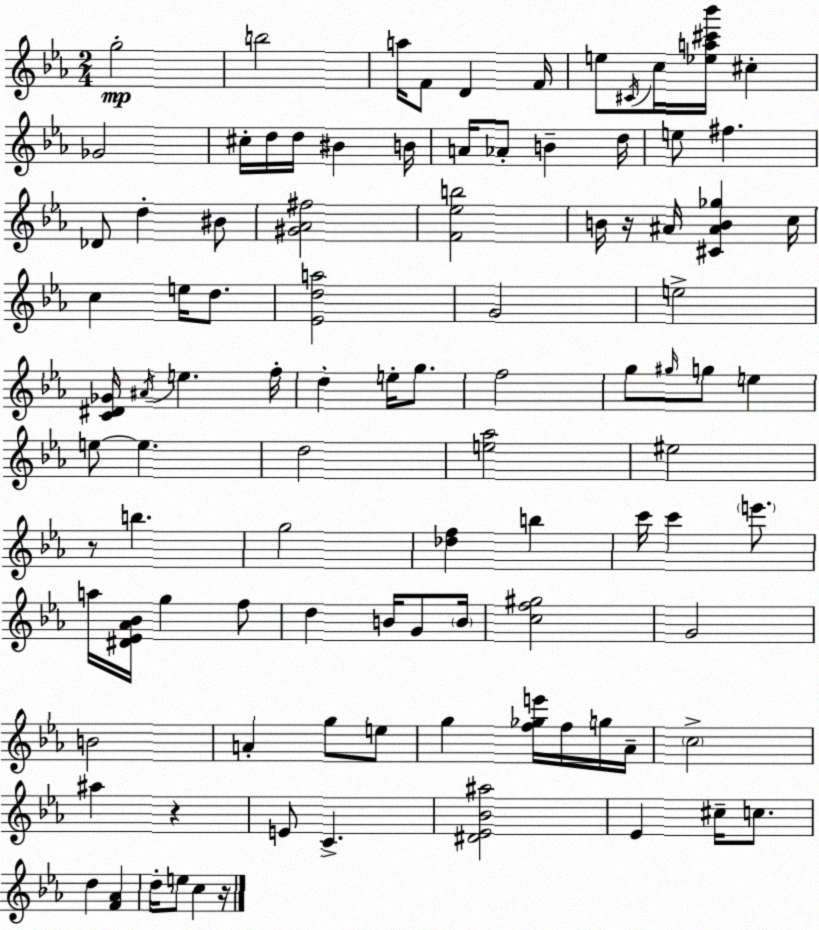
X:1
T:
M:2/4
L:1/8
K:Eb
!mp!.g4 | =b4 | =a/2 F D2 F/2 | =e {/^C/2} =c/2 [_e=a^c'b']/2 .^c2 |
_G4 | .^c/2 d/2 d/2 ^B2 =B/2 | =A/2 ._A !tenuto!=B2 d/2 | =e ^f3 |
_D .=d2 ^B | [^GA^f]4 | [Fe=b]4 | =B/2 z/2 ^A/2 [^C^A=B_g]2 =c/2 |
c2 =e/2 d3/2 | [Ed=a]4 | G4 | !accent!=e4 |
[C^D_G]/2 {/^A/2} =e3 .f/2 | .d2 .=e/2 g3/2 | f4 | g {^g/2} =g =e2 |
=e- =e3 | d4 | [=ea]4 | ^e4 |
z =b3 | g4 | [_df]2 =b2 | c'/2 c'2 =e'3/2 |
=a/2 [^DE_AB]/2 g2 f | d2 =B/2 G =B/2 | [cf^g]4 | G4 |
=B4 | .=A2 g =e | g2 [f_g=e']/2 f/2 =g/2 !tenuto!A/2 | !accent!c4 |
^a2 z2 | =E !accent!C3 | [^DEB^a]4 | E2 !tenuto!^c/2 =c3/2 |
d2 [FA]2 | .d/2 =e c2 z/2 |]